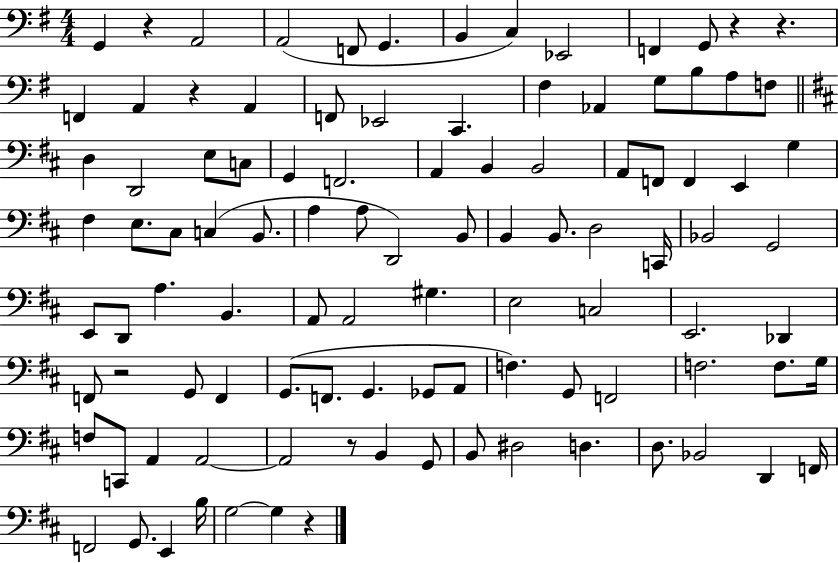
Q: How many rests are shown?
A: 7